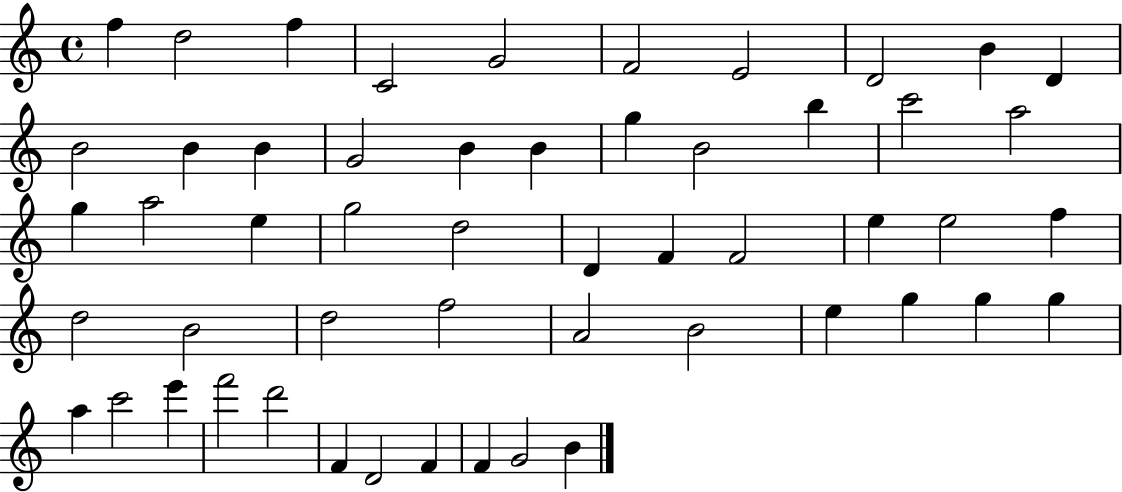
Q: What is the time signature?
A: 4/4